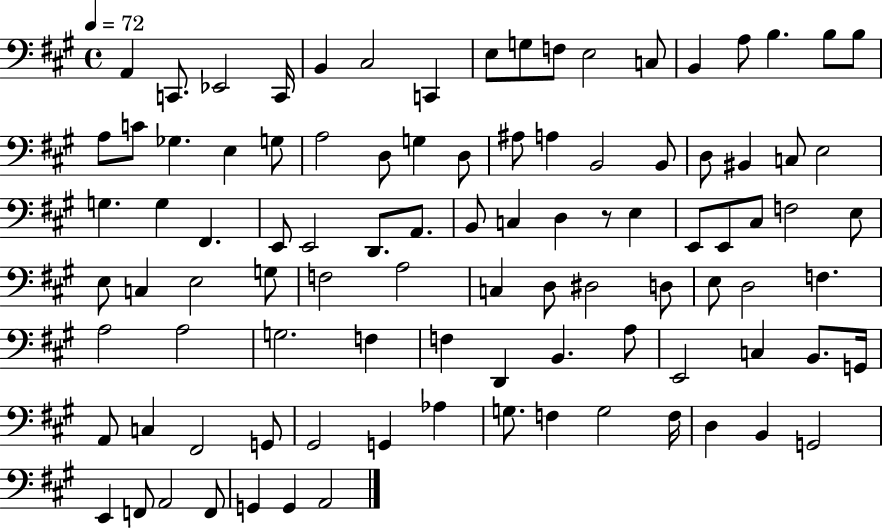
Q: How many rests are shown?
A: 1